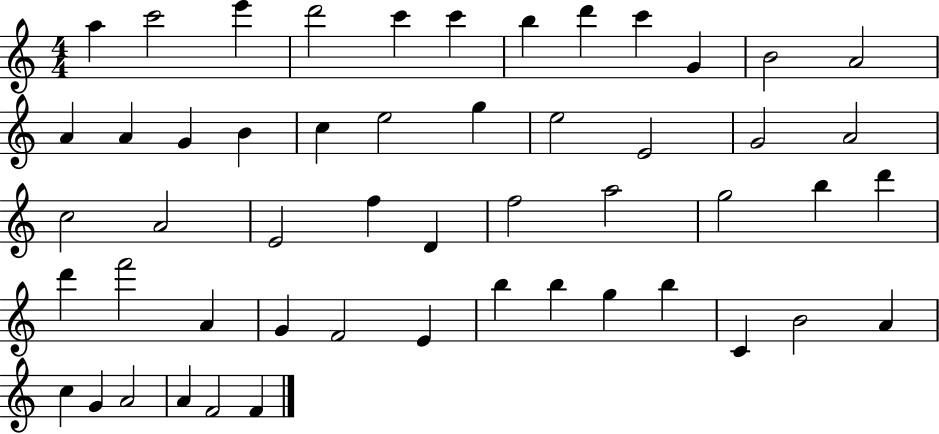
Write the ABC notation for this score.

X:1
T:
M:4/4
L:1/8
K:C
a2 c'4 e'2 | d'4 c'2 c'2 | b2 d'2 c'2 G2 | B4 A4 |
A2 A2 G2 B2 | c2 e4 g2 | e4 E4 | G4 A4 |
c4 A4 | E4 f2 D2 | f4 a4 | g4 b2 d'2 |
d'2 f'4 A2 | G2 F4 E2 | b2 b2 g2 b2 | C2 B4 A2 |
c2 G2 A4 | A2 F4 F2 |]